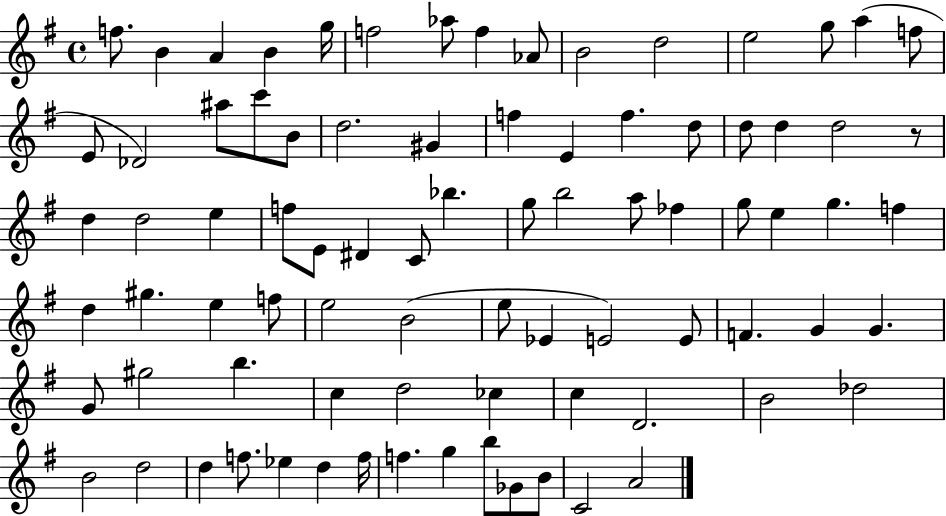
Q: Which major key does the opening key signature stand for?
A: G major